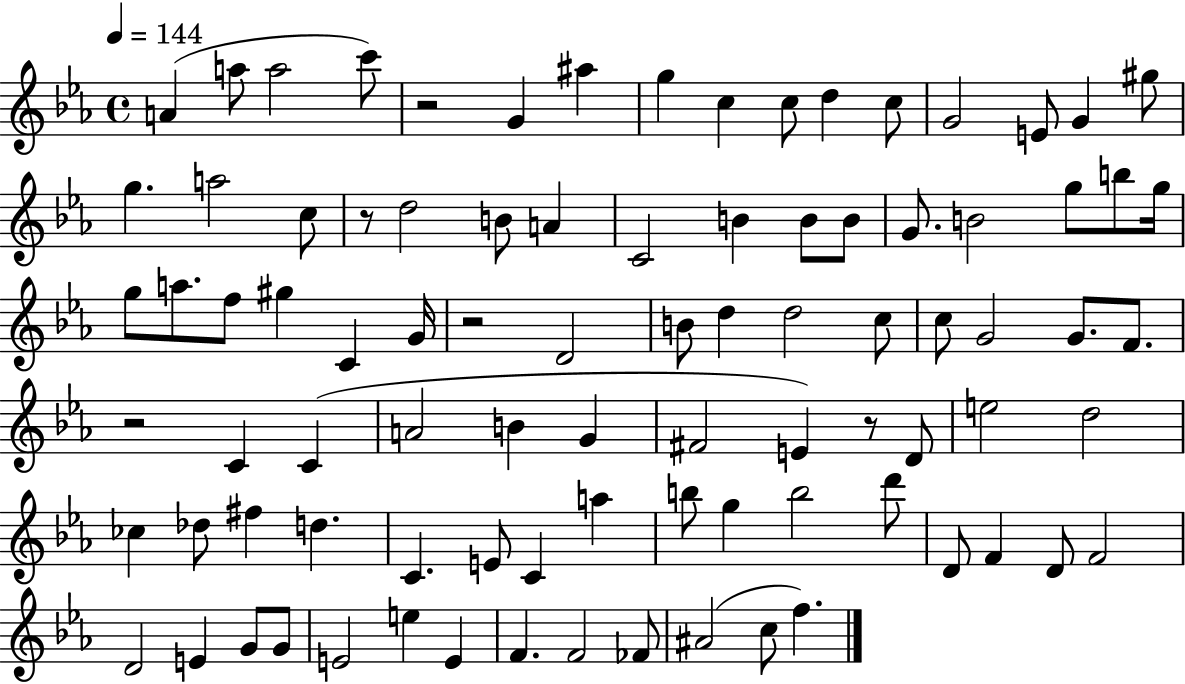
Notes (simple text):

A4/q A5/e A5/h C6/e R/h G4/q A#5/q G5/q C5/q C5/e D5/q C5/e G4/h E4/e G4/q G#5/e G5/q. A5/h C5/e R/e D5/h B4/e A4/q C4/h B4/q B4/e B4/e G4/e. B4/h G5/e B5/e G5/s G5/e A5/e. F5/e G#5/q C4/q G4/s R/h D4/h B4/e D5/q D5/h C5/e C5/e G4/h G4/e. F4/e. R/h C4/q C4/q A4/h B4/q G4/q F#4/h E4/q R/e D4/e E5/h D5/h Cb5/q Db5/e F#5/q D5/q. C4/q. E4/e C4/q A5/q B5/e G5/q B5/h D6/e D4/e F4/q D4/e F4/h D4/h E4/q G4/e G4/e E4/h E5/q E4/q F4/q. F4/h Fb4/e A#4/h C5/e F5/q.